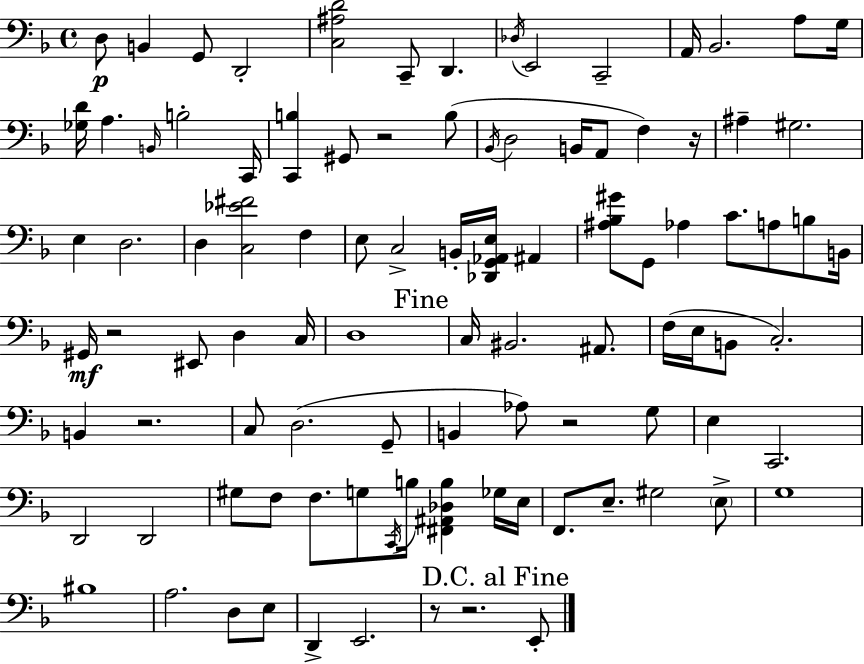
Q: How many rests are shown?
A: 7